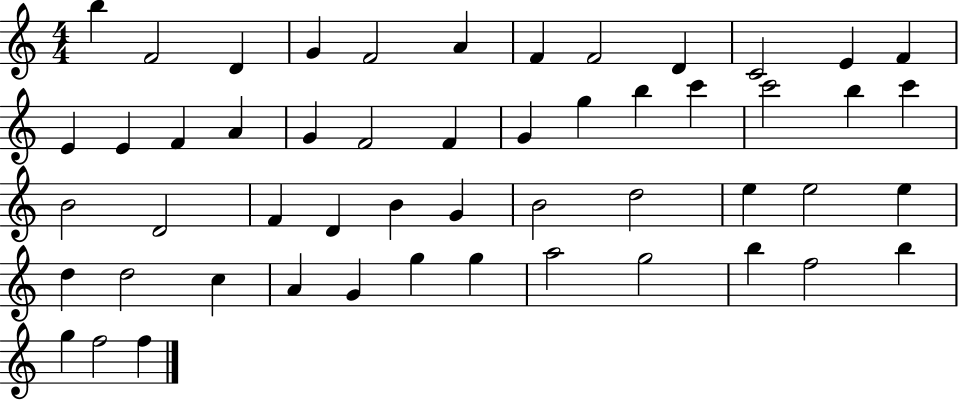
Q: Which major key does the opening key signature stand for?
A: C major